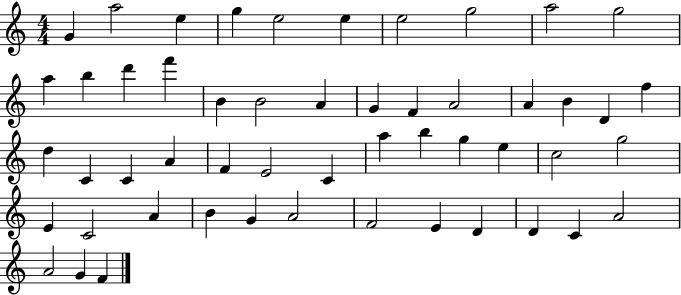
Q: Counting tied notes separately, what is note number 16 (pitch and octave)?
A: B4